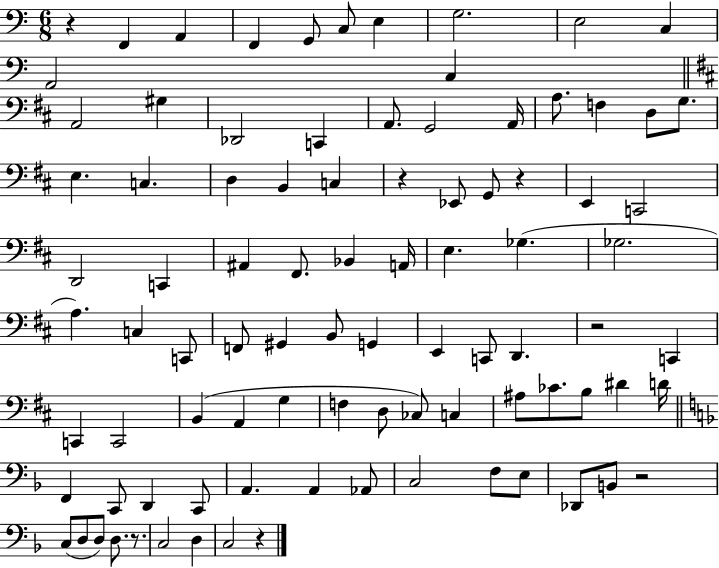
{
  \clef bass
  \numericTimeSignature
  \time 6/8
  \key c \major
  r4 f,4 a,4 | f,4 g,8 c8 e4 | g2. | e2 c4 | \break a,2 c4 | \bar "||" \break \key d \major a,2 gis4 | des,2 c,4 | a,8. g,2 a,16 | a8. f4 d8 g8. | \break e4. c4. | d4 b,4 c4 | r4 ees,8 g,8 r4 | e,4 c,2 | \break d,2 c,4 | ais,4 fis,8. bes,4 a,16 | e4. ges4.( | ges2. | \break a4.) c4 c,8 | f,8 gis,4 b,8 g,4 | e,4 c,8 d,4. | r2 c,4 | \break c,4 c,2 | b,4( a,4 g4 | f4 d8 ces8) c4 | ais8 ces'8. b8 dis'4 d'16 | \break \bar "||" \break \key d \minor f,4 c,8 d,4 c,8 | a,4. a,4 aes,8 | c2 f8 e8 | des,8 b,8 r2 | \break c8( d8 d8) d8. r8. | c2 d4 | c2 r4 | \bar "|."
}